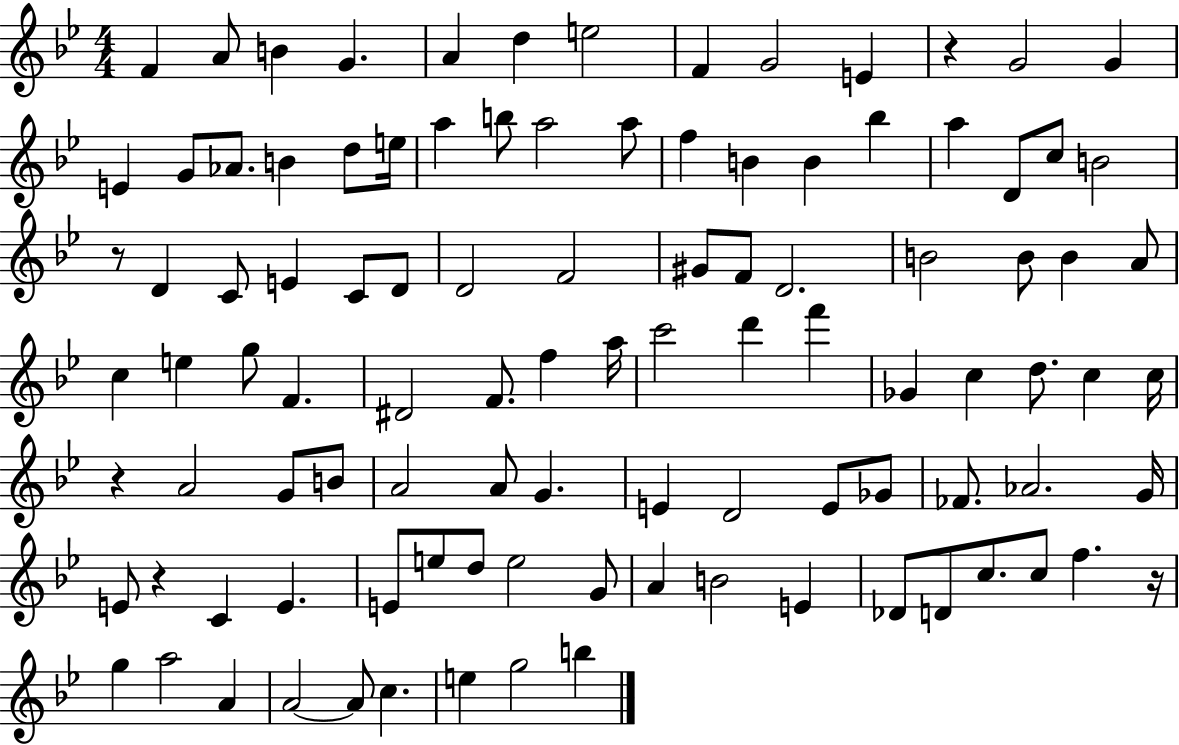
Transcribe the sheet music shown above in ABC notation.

X:1
T:
M:4/4
L:1/8
K:Bb
F2 A =B2 G3 | A2 d2 =e4 | F2 G4 =E2 | z2 G4 G2 |
=E2 G _A3/2 =B2 d =e/2 | a2 =b a4 a | f2 =B2 =B2 _b2 | a2 D c =B4 |
z D2 C =E2 C D | D4 F4 | ^G F D6 | =B4 =B =B2 A |
c2 =e2 g F3 | ^D4 F3/2 f2 a/2 | c'4 d'2 f'2 | _G2 c2 d3/2 c2 c/2 |
z2 A4 G =B | A4 A G3 | =E2 D4 =E _G | _F3/2 _A6 G/2 |
=E z2 C2 =E3 | =E =e d =e4 G | A2 =B4 =E2 | _D =D c3/2 c f3 z/2 |
g2 a4 A2 | A4- A c3 | =e2 g4 =b2 |]